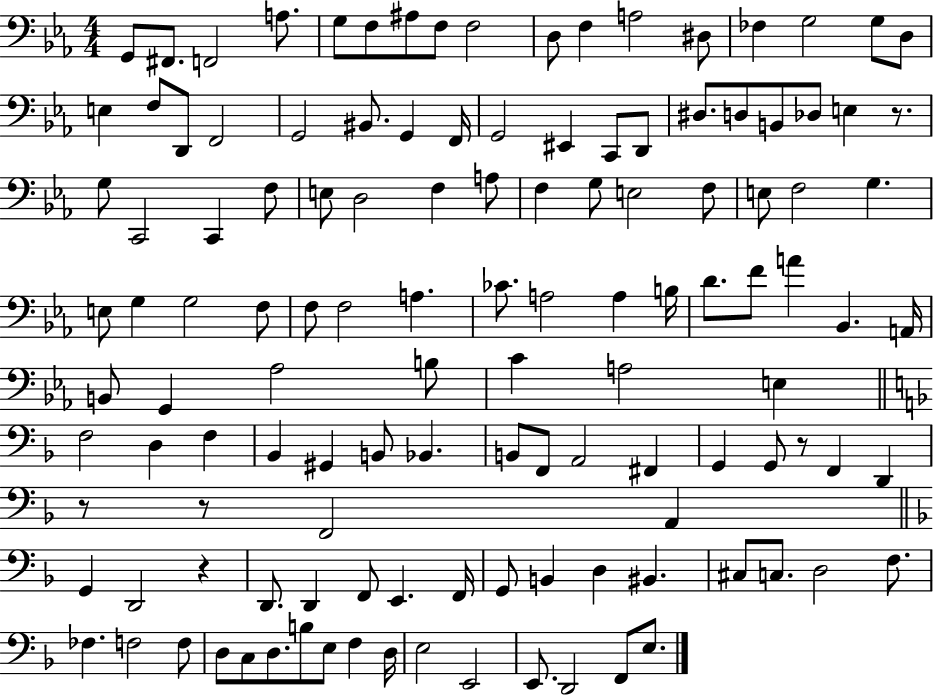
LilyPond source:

{
  \clef bass
  \numericTimeSignature
  \time 4/4
  \key ees \major
  g,8 fis,8. f,2 a8. | g8 f8 ais8 f8 f2 | d8 f4 a2 dis8 | fes4 g2 g8 d8 | \break e4 f8 d,8 f,2 | g,2 bis,8. g,4 f,16 | g,2 eis,4 c,8 d,8 | dis8. d8 b,8 des8 e4 r8. | \break g8 c,2 c,4 f8 | e8 d2 f4 a8 | f4 g8 e2 f8 | e8 f2 g4. | \break e8 g4 g2 f8 | f8 f2 a4. | ces'8. a2 a4 b16 | d'8. f'8 a'4 bes,4. a,16 | \break b,8 g,4 aes2 b8 | c'4 a2 e4 | \bar "||" \break \key d \minor f2 d4 f4 | bes,4 gis,4 b,8 bes,4. | b,8 f,8 a,2 fis,4 | g,4 g,8 r8 f,4 d,4 | \break r8 r8 f,2 a,4 | \bar "||" \break \key f \major g,4 d,2 r4 | d,8. d,4 f,8 e,4. f,16 | g,8 b,4 d4 bis,4. | cis8 c8. d2 f8. | \break fes4. f2 f8 | d8 c8 d8. b8 e8 f4 d16 | e2 e,2 | e,8. d,2 f,8 e8. | \break \bar "|."
}